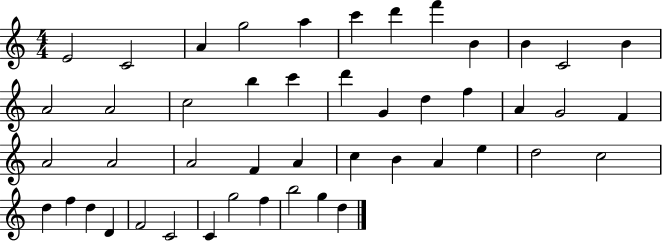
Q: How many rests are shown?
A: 0